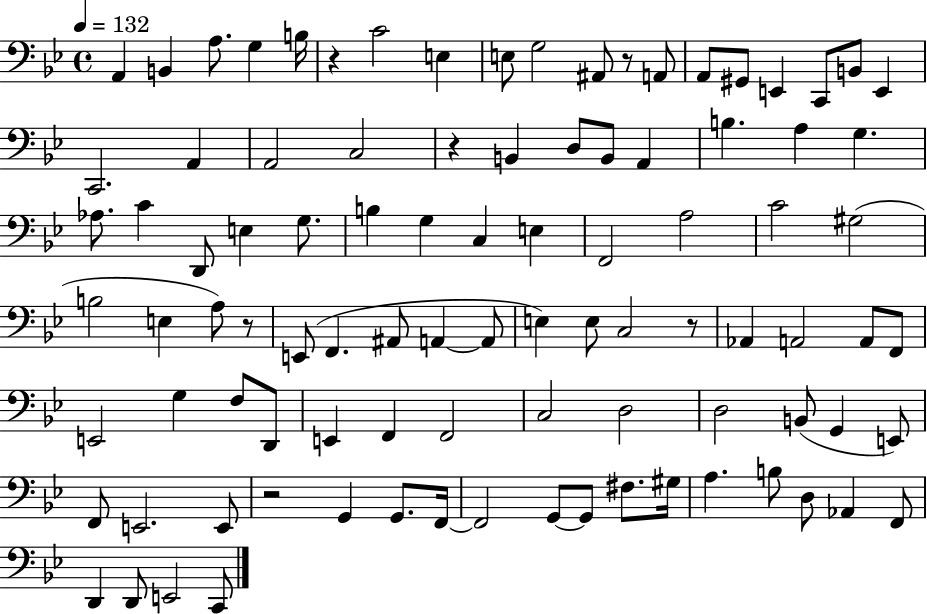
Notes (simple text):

A2/q B2/q A3/e. G3/q B3/s R/q C4/h E3/q E3/e G3/h A#2/e R/e A2/e A2/e G#2/e E2/q C2/e B2/e E2/q C2/h. A2/q A2/h C3/h R/q B2/q D3/e B2/e A2/q B3/q. A3/q G3/q. Ab3/e. C4/q D2/e E3/q G3/e. B3/q G3/q C3/q E3/q F2/h A3/h C4/h G#3/h B3/h E3/q A3/e R/e E2/e F2/q. A#2/e A2/q A2/e E3/q E3/e C3/h R/e Ab2/q A2/h A2/e F2/e E2/h G3/q F3/e D2/e E2/q F2/q F2/h C3/h D3/h D3/h B2/e G2/q E2/e F2/e E2/h. E2/e R/h G2/q G2/e. F2/s F2/h G2/e G2/e F#3/e. G#3/s A3/q. B3/e D3/e Ab2/q F2/e D2/q D2/e E2/h C2/e